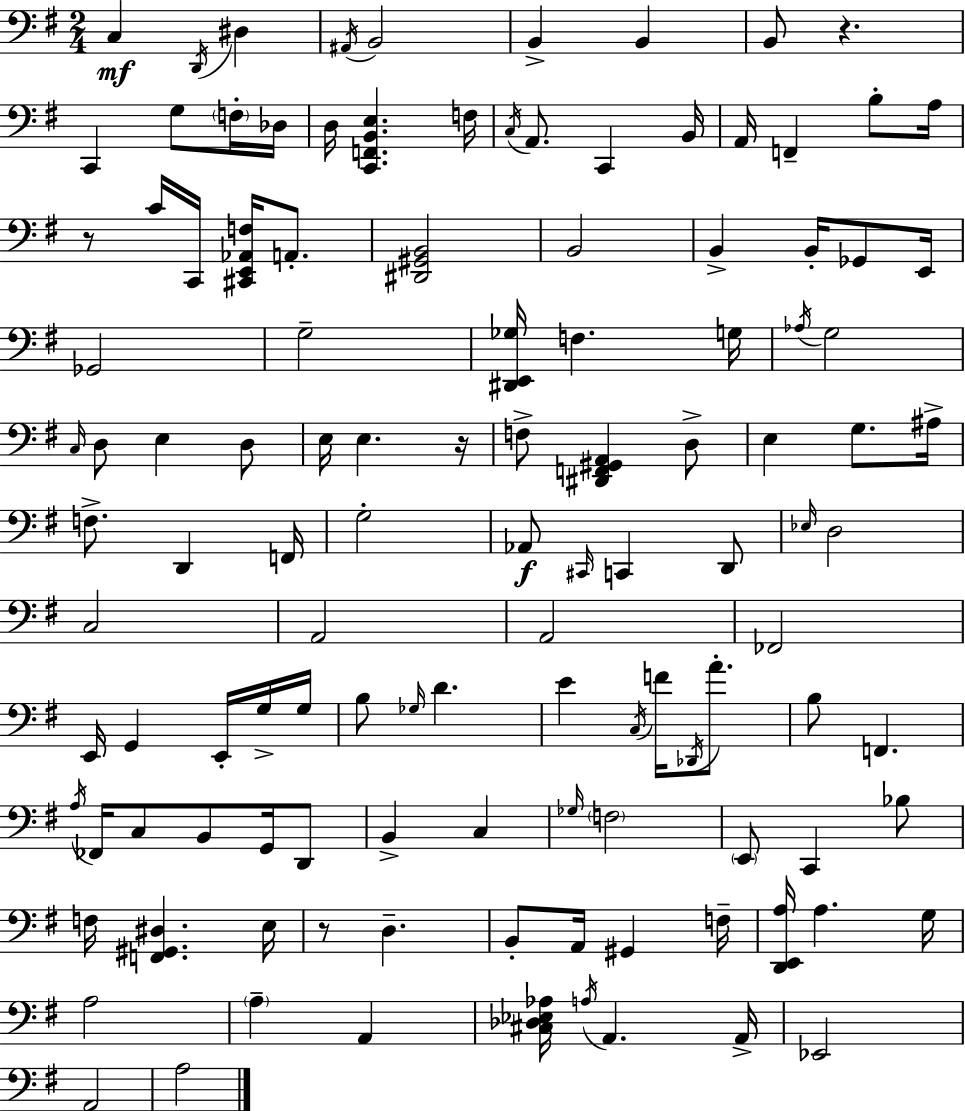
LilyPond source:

{
  \clef bass
  \numericTimeSignature
  \time 2/4
  \key g \major
  c4\mf \acciaccatura { d,16 } dis4 | \acciaccatura { ais,16 } b,2 | b,4-> b,4 | b,8 r4. | \break c,4 g8 \parenthesize f16-. des16 | d16 <c, f, b, e>4. f16 | \acciaccatura { c16 } a,8. c,4 b,16 | a,16 f,4-- b8-. a16 | \break r8 c'16 c,16 <cis, e, aes, f>16 a,8.-. | <dis, gis, b,>2 | b,2 | b,4-> b,16-. ges,8 e,16 | \break ges,2 | g2-- | <dis, e, ges>16 f4. g16 | \acciaccatura { aes16 } g2 | \break \grace { c16 } d8 e4 d8 | e16 e4. r16 | f8-> <dis, f, gis, a,>4 d8-> | e4 g8. ais16-> | \break f8.-> d,4 f,16 | g2-. | aes,8\f \grace { cis,16 } c,4 d,8 | \grace { ees16 } d2 | \break c2 | a,2 | a,2 | fes,2 | \break e,16 g,4 e,16-. g16-> g16 | b8 \grace { ges16 } d'4. | e'4 \acciaccatura { c16 } f'16 \acciaccatura { des,16 } a'8.-. | b8 f,4. | \break \acciaccatura { a16 } fes,16 c8 b,8 g,16 d,8 | b,4-> c4 | \grace { ges16 } \parenthesize f2 | \parenthesize e,8 c,4 bes8 | \break f16 <f, gis, dis>4. e16 | r8 d4.-- | b,8-. a,16 gis,4 f16-- | <d, e, a>16 a4. g16 | \break a2 | \parenthesize a4-- a,4 | <cis des ees aes>16 \acciaccatura { a16 } a,4. a,16-> | ees,2 | \break a,2 | a2 | \bar "|."
}